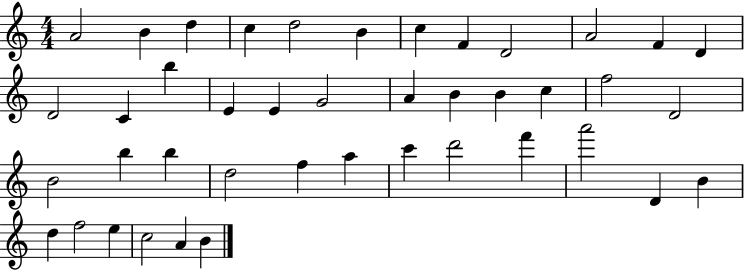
X:1
T:
M:4/4
L:1/8
K:C
A4 B2 d2 | c2 d4 B2 | c2 F2 D4 | A4 F2 D2 |
D4 C2 b2 | E2 E2 G4 | A2 B2 B2 c2 | f4 D4 |
B4 b2 b2 | d4 f2 a2 | c'2 d'4 f'2 | a'4 D2 B2 |
d2 f4 e2 | c4 A2 B2 |]